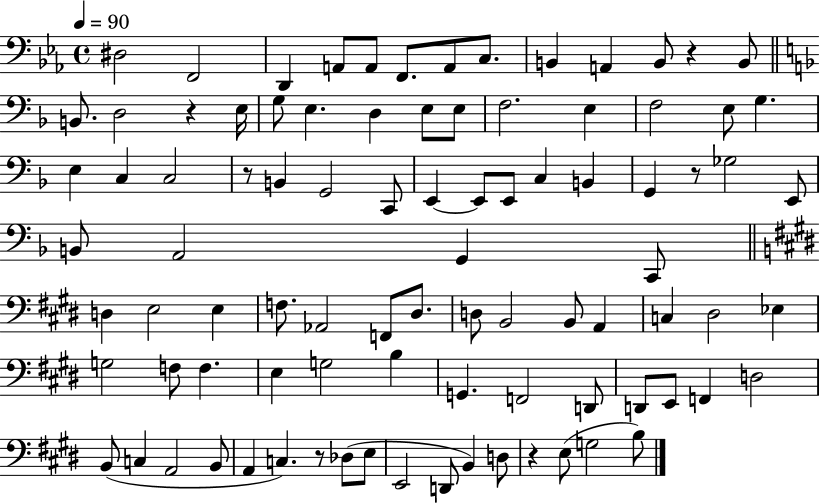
D#3/h F2/h D2/q A2/e A2/e F2/e. A2/e C3/e. B2/q A2/q B2/e R/q B2/e B2/e. D3/h R/q E3/s G3/e E3/q. D3/q E3/e E3/e F3/h. E3/q F3/h E3/e G3/q. E3/q C3/q C3/h R/e B2/q G2/h C2/e E2/q E2/e E2/e C3/q B2/q G2/q R/e Gb3/h E2/e B2/e A2/h G2/q C2/e D3/q E3/h E3/q F3/e. Ab2/h F2/e D#3/e. D3/e B2/h B2/e A2/q C3/q D#3/h Eb3/q G3/h F3/e F3/q. E3/q G3/h B3/q G2/q. F2/h D2/e D2/e E2/e F2/q D3/h B2/e C3/q A2/h B2/e A2/q C3/q. R/e Db3/e E3/e E2/h D2/e B2/q D3/e R/q E3/e G3/h B3/e